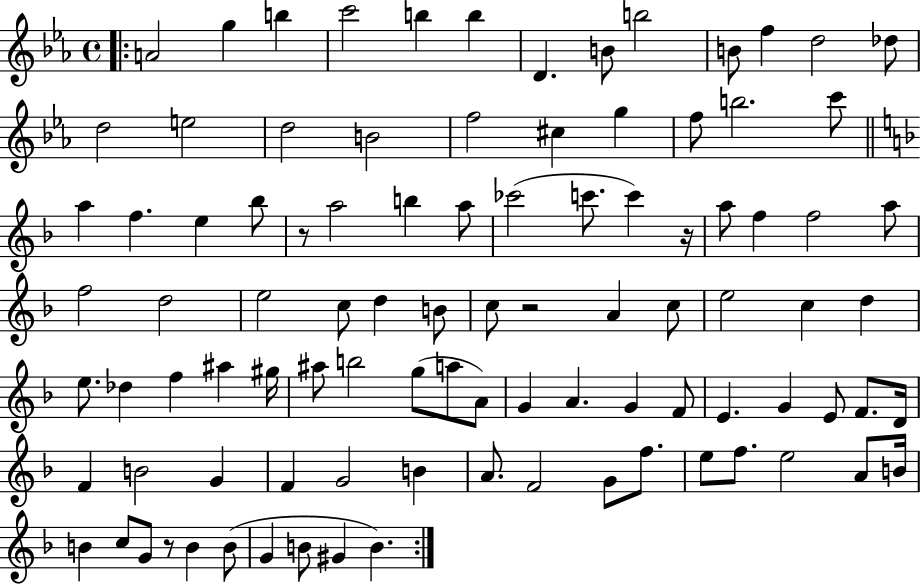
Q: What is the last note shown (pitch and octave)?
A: B4